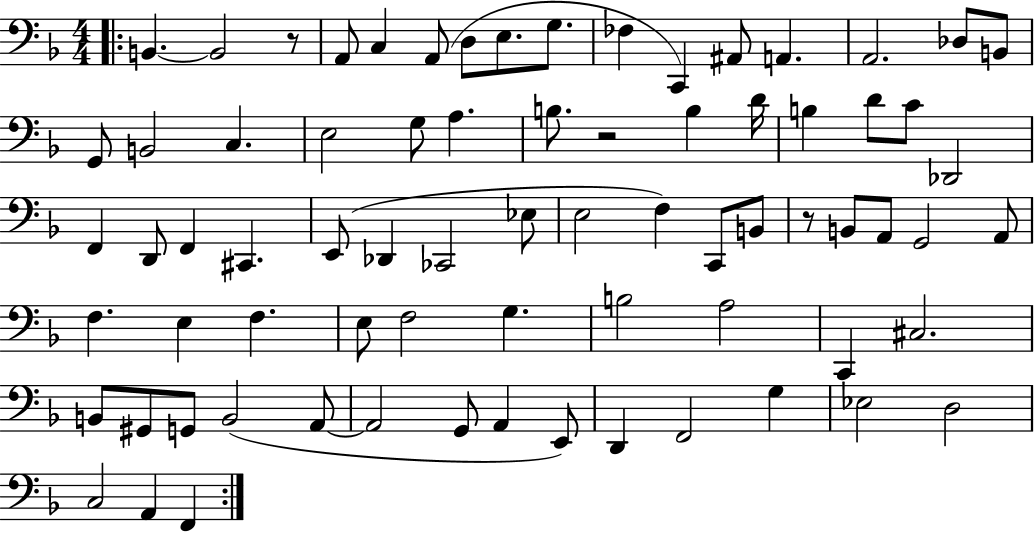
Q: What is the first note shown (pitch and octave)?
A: B2